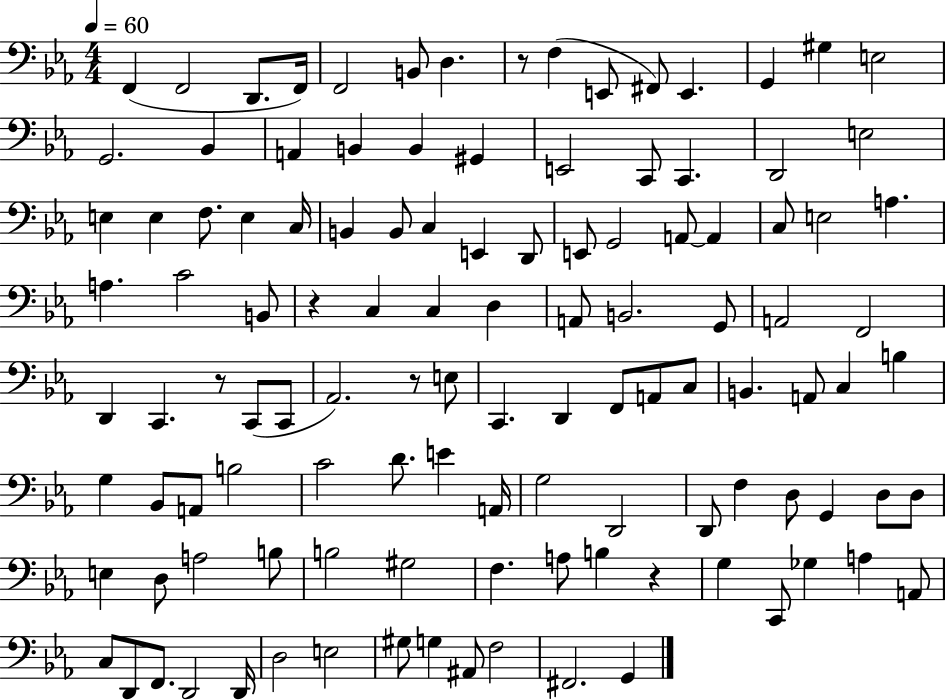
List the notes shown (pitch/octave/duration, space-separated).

F2/q F2/h D2/e. F2/s F2/h B2/e D3/q. R/e F3/q E2/e F#2/e E2/q. G2/q G#3/q E3/h G2/h. Bb2/q A2/q B2/q B2/q G#2/q E2/h C2/e C2/q. D2/h E3/h E3/q E3/q F3/e. E3/q C3/s B2/q B2/e C3/q E2/q D2/e E2/e G2/h A2/e A2/q C3/e E3/h A3/q. A3/q. C4/h B2/e R/q C3/q C3/q D3/q A2/e B2/h. G2/e A2/h F2/h D2/q C2/q. R/e C2/e C2/e Ab2/h. R/e E3/e C2/q. D2/q F2/e A2/e C3/e B2/q. A2/e C3/q B3/q G3/q Bb2/e A2/e B3/h C4/h D4/e. E4/q A2/s G3/h D2/h D2/e F3/q D3/e G2/q D3/e D3/e E3/q D3/e A3/h B3/e B3/h G#3/h F3/q. A3/e B3/q R/q G3/q C2/e Gb3/q A3/q A2/e C3/e D2/e F2/e. D2/h D2/s D3/h E3/h G#3/e G3/q A#2/e F3/h F#2/h. G2/q